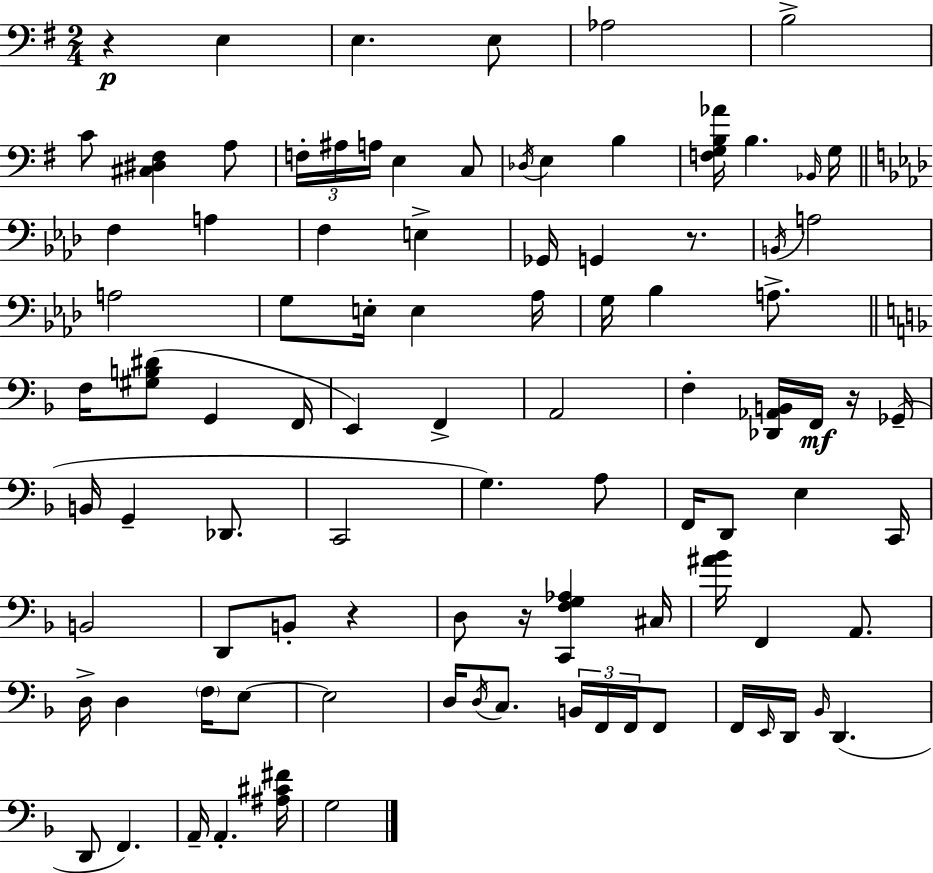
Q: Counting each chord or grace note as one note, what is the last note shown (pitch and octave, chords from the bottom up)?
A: G3